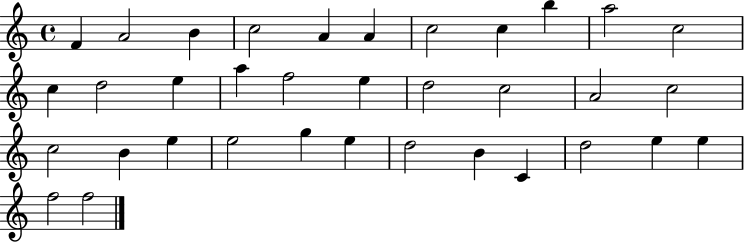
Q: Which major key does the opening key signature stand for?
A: C major